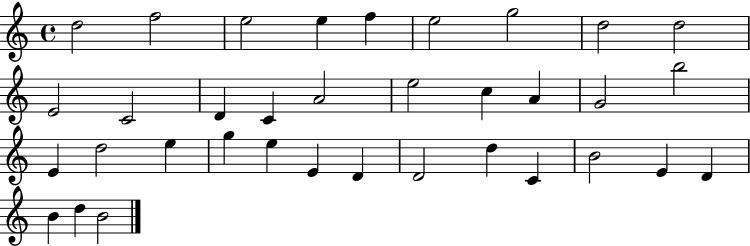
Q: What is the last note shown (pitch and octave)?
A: B4